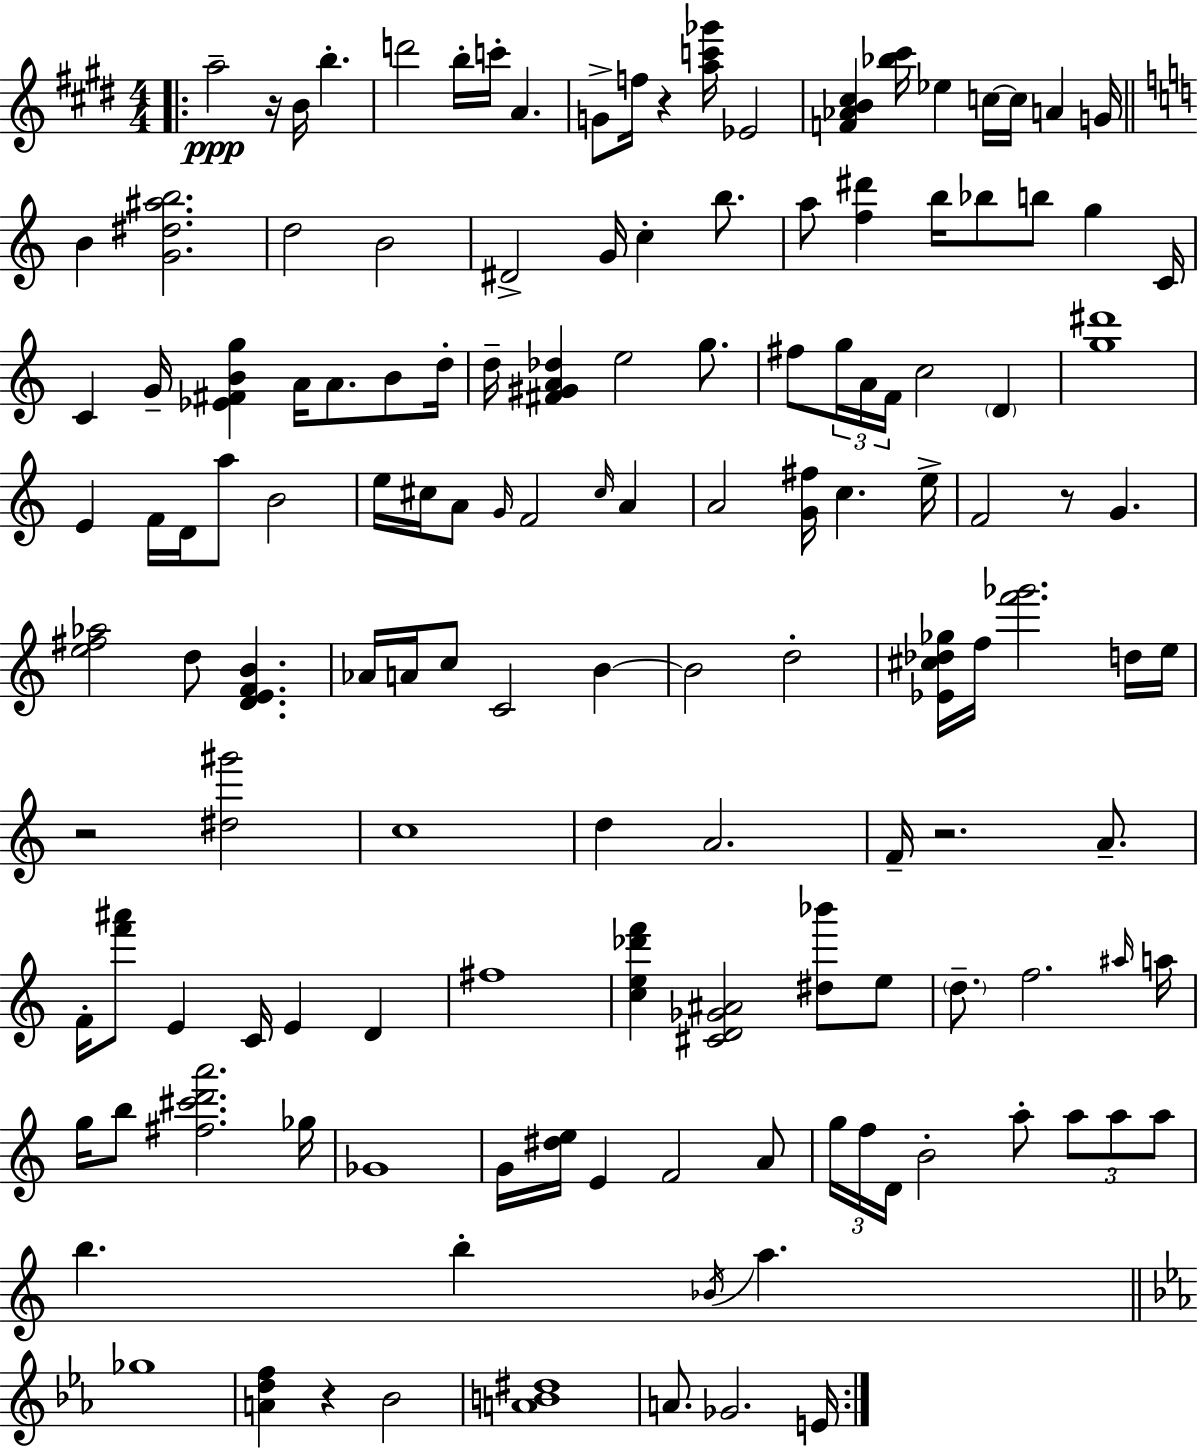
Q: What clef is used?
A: treble